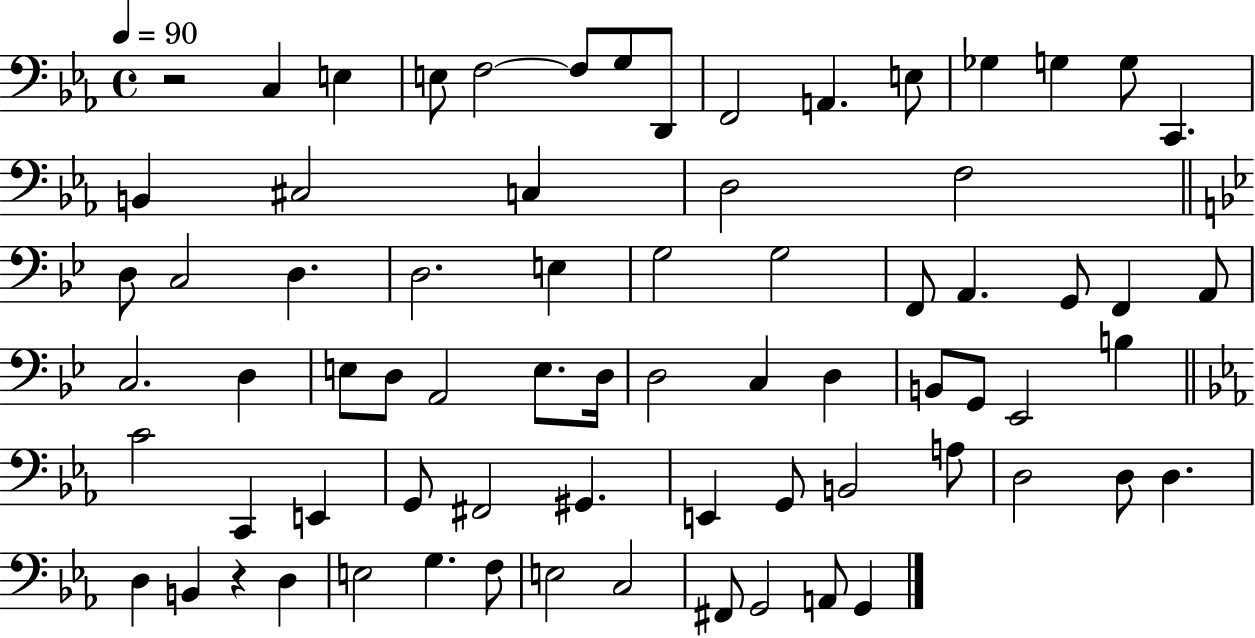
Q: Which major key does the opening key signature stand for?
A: Eb major